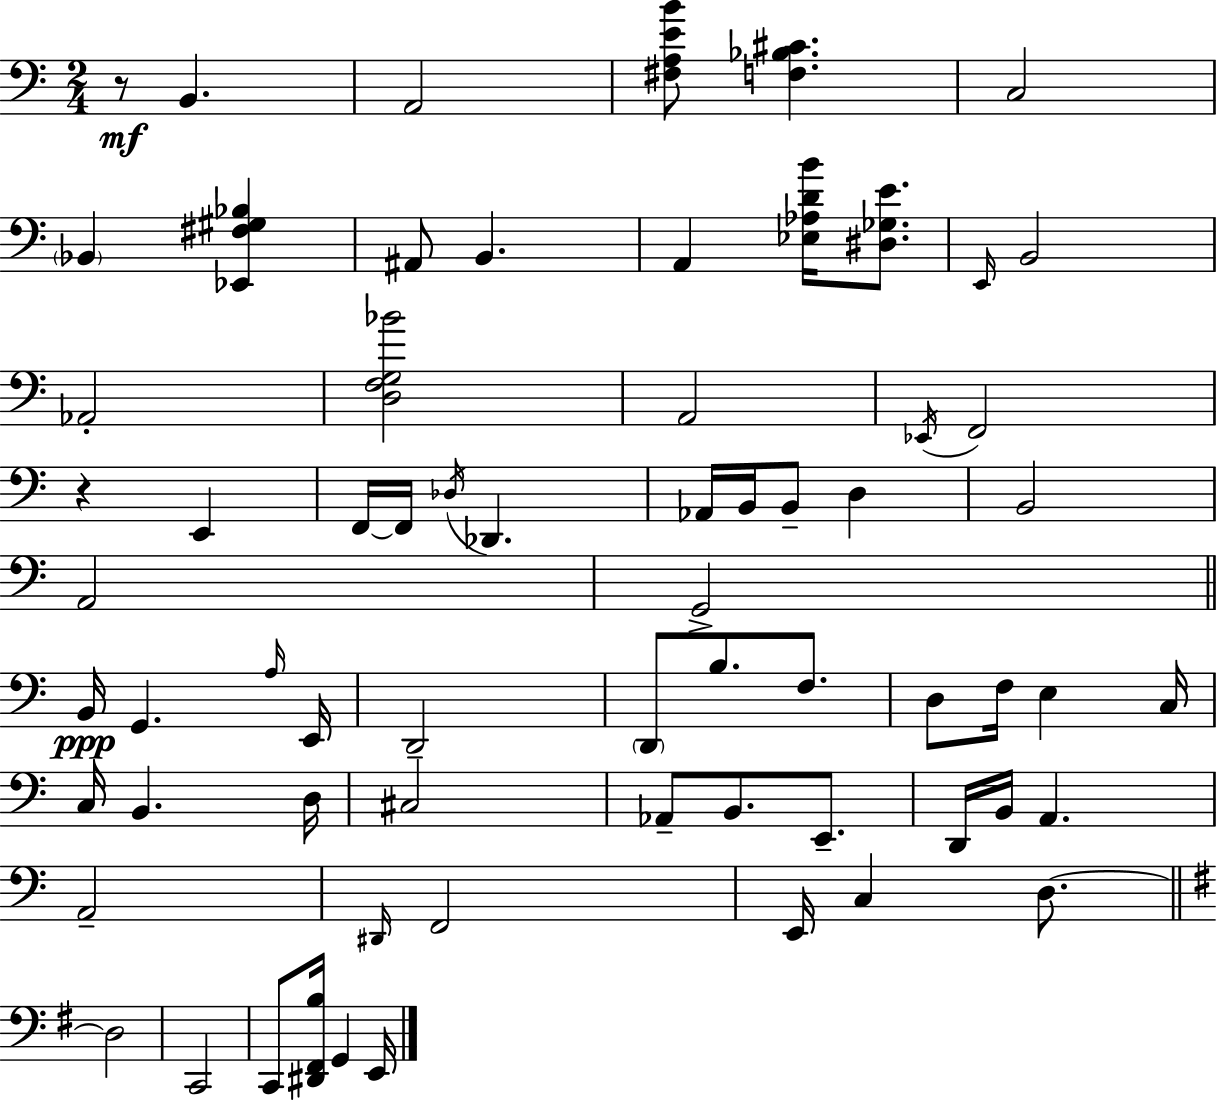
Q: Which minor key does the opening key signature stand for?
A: A minor